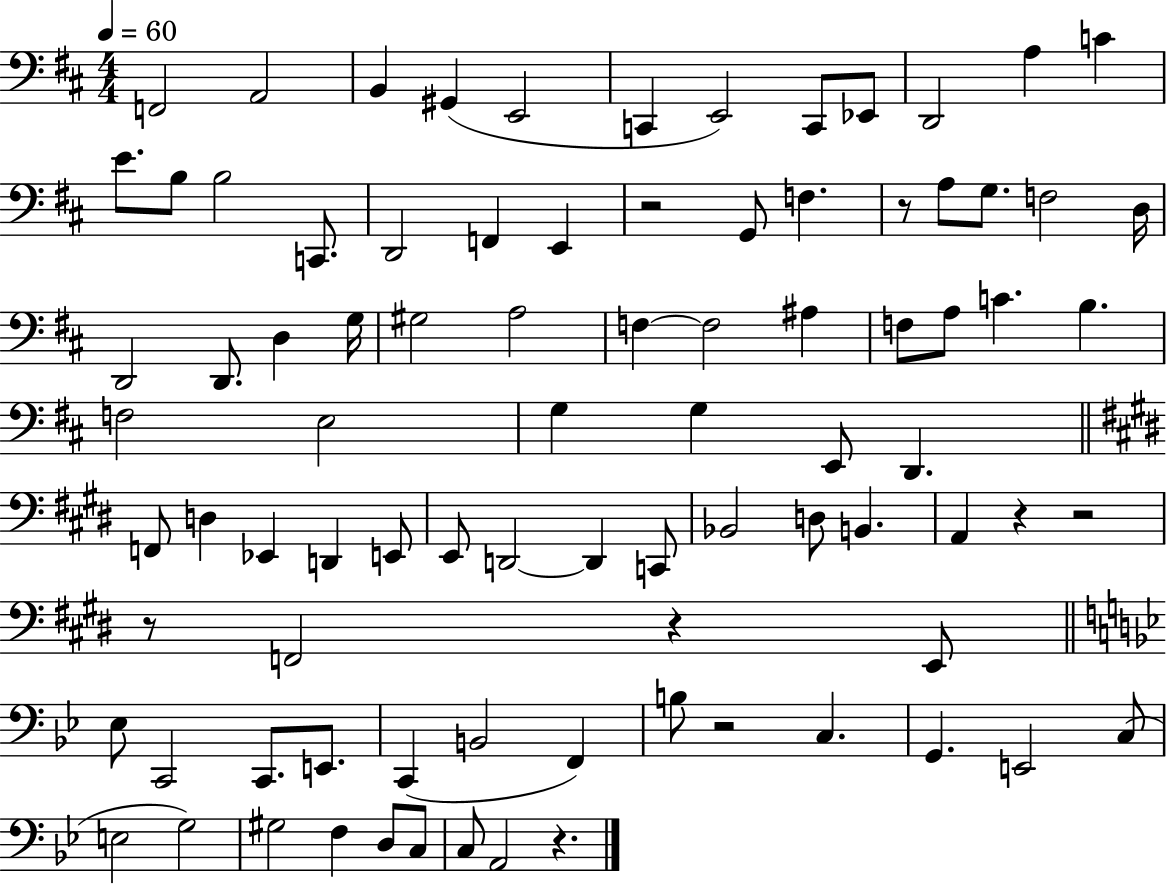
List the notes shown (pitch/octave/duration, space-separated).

F2/h A2/h B2/q G#2/q E2/h C2/q E2/h C2/e Eb2/e D2/h A3/q C4/q E4/e. B3/e B3/h C2/e. D2/h F2/q E2/q R/h G2/e F3/q. R/e A3/e G3/e. F3/h D3/s D2/h D2/e. D3/q G3/s G#3/h A3/h F3/q F3/h A#3/q F3/e A3/e C4/q. B3/q. F3/h E3/h G3/q G3/q E2/e D2/q. F2/e D3/q Eb2/q D2/q E2/e E2/e D2/h D2/q C2/e Bb2/h D3/e B2/q. A2/q R/q R/h R/e F2/h R/q E2/e Eb3/e C2/h C2/e. E2/e. C2/q B2/h F2/q B3/e R/h C3/q. G2/q. E2/h C3/e E3/h G3/h G#3/h F3/q D3/e C3/e C3/e A2/h R/q.